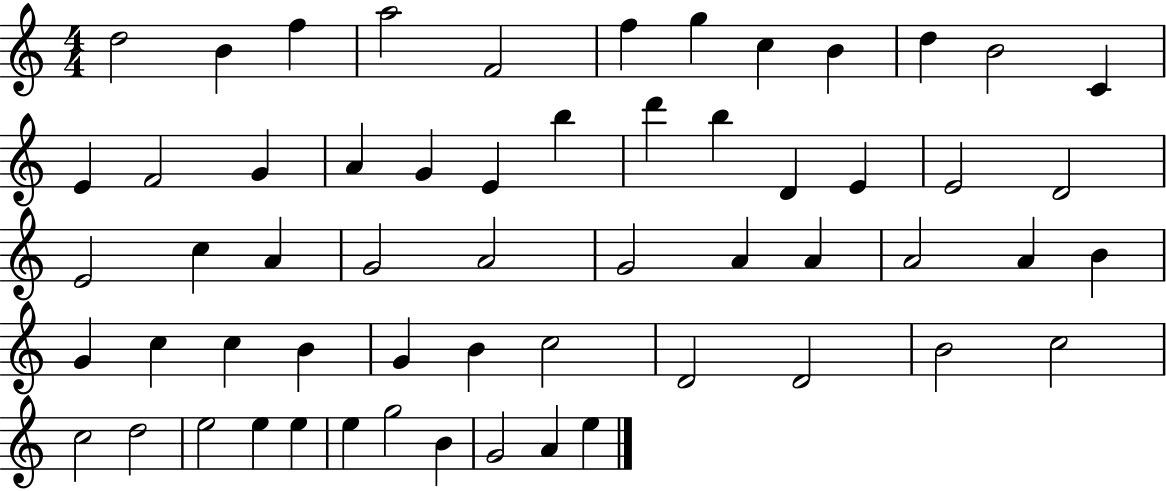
{
  \clef treble
  \numericTimeSignature
  \time 4/4
  \key c \major
  d''2 b'4 f''4 | a''2 f'2 | f''4 g''4 c''4 b'4 | d''4 b'2 c'4 | \break e'4 f'2 g'4 | a'4 g'4 e'4 b''4 | d'''4 b''4 d'4 e'4 | e'2 d'2 | \break e'2 c''4 a'4 | g'2 a'2 | g'2 a'4 a'4 | a'2 a'4 b'4 | \break g'4 c''4 c''4 b'4 | g'4 b'4 c''2 | d'2 d'2 | b'2 c''2 | \break c''2 d''2 | e''2 e''4 e''4 | e''4 g''2 b'4 | g'2 a'4 e''4 | \break \bar "|."
}